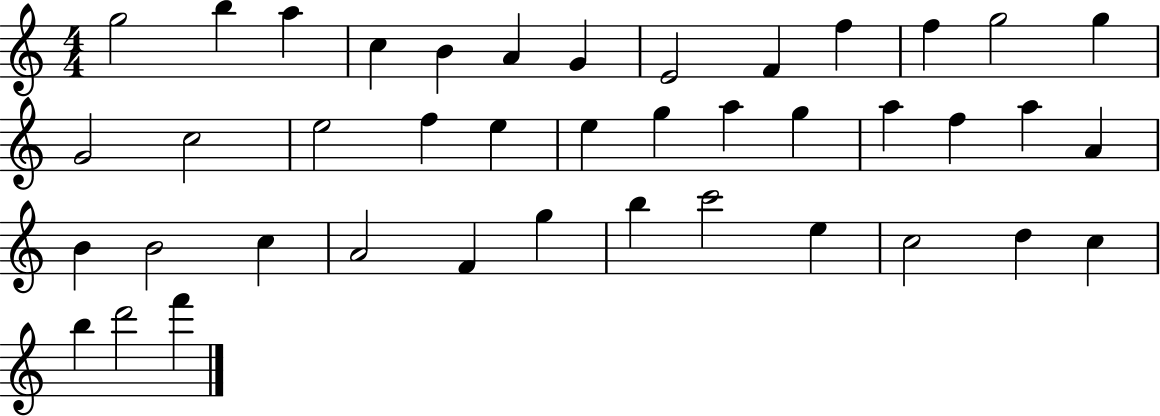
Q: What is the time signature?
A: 4/4